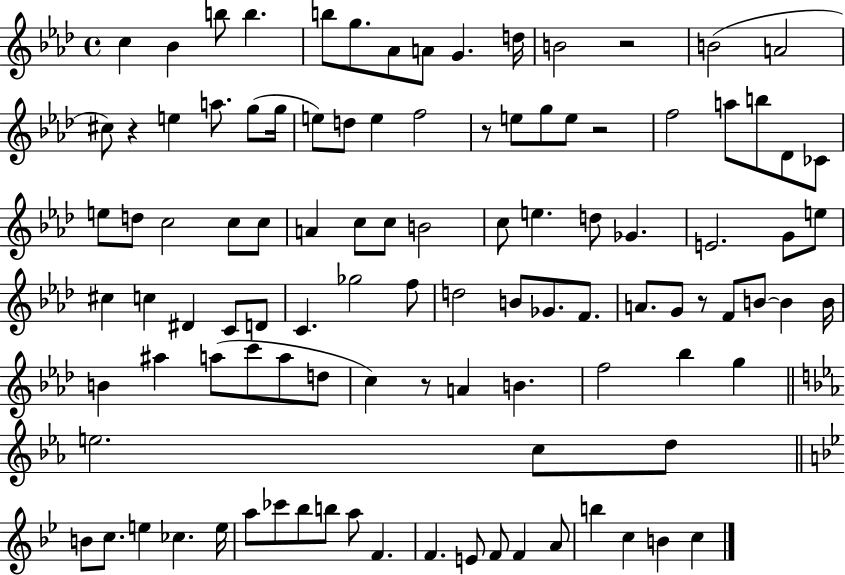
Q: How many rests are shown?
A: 6